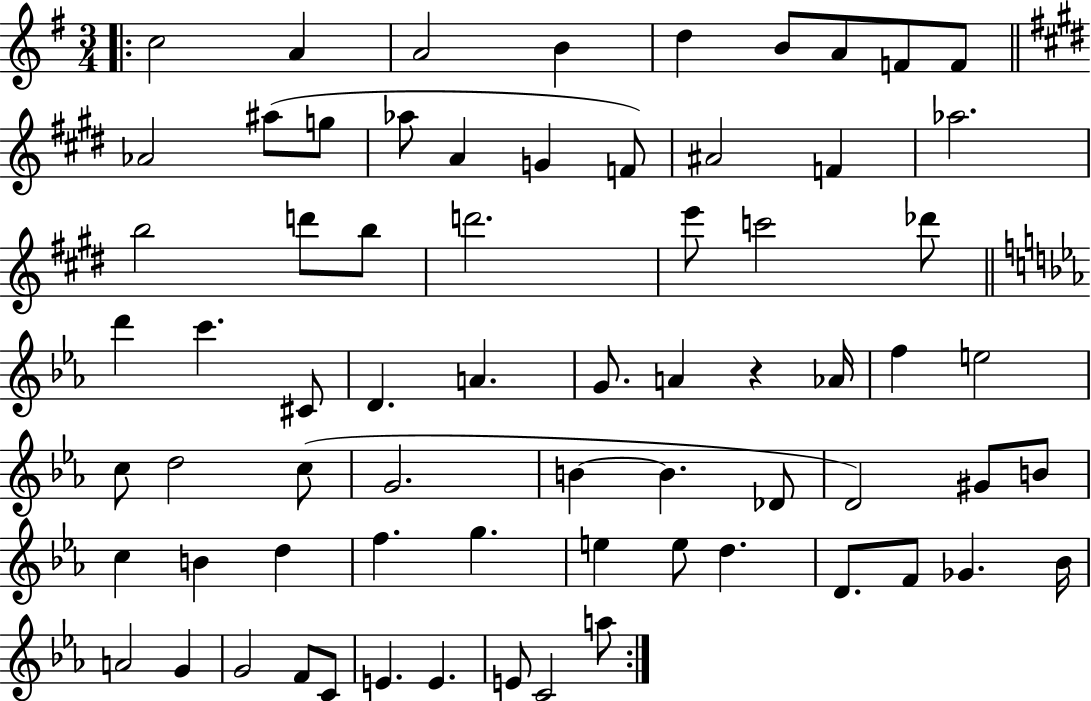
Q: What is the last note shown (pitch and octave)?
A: A5